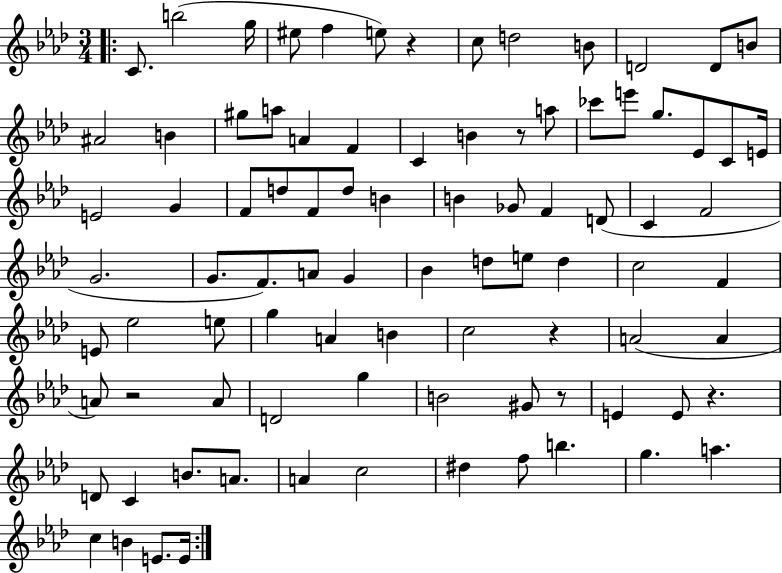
{
  \clef treble
  \numericTimeSignature
  \time 3/4
  \key aes \major
  \repeat volta 2 { \bar ".|:" c'8. b''2( g''16 | eis''8 f''4 e''8) r4 | c''8 d''2 b'8 | d'2 d'8 b'8 | \break ais'2 b'4 | gis''8 a''8 a'4 f'4 | c'4 b'4 r8 a''8 | ces'''8 e'''8 g''8. ees'8 c'8 e'16 | \break e'2 g'4 | f'8 d''8 f'8 d''8 b'4 | b'4 ges'8 f'4 d'8( | c'4 f'2 | \break g'2. | g'8. f'8.) a'8 g'4 | bes'4 d''8 e''8 d''4 | c''2 f'4 | \break e'8 ees''2 e''8 | g''4 a'4 b'4 | c''2 r4 | a'2( a'4 | \break a'8) r2 a'8 | d'2 g''4 | b'2 gis'8 r8 | e'4 e'8 r4. | \break d'8 c'4 b'8. a'8. | a'4 c''2 | dis''4 f''8 b''4. | g''4. a''4. | \break c''4 b'4 e'8. e'16 | }
}